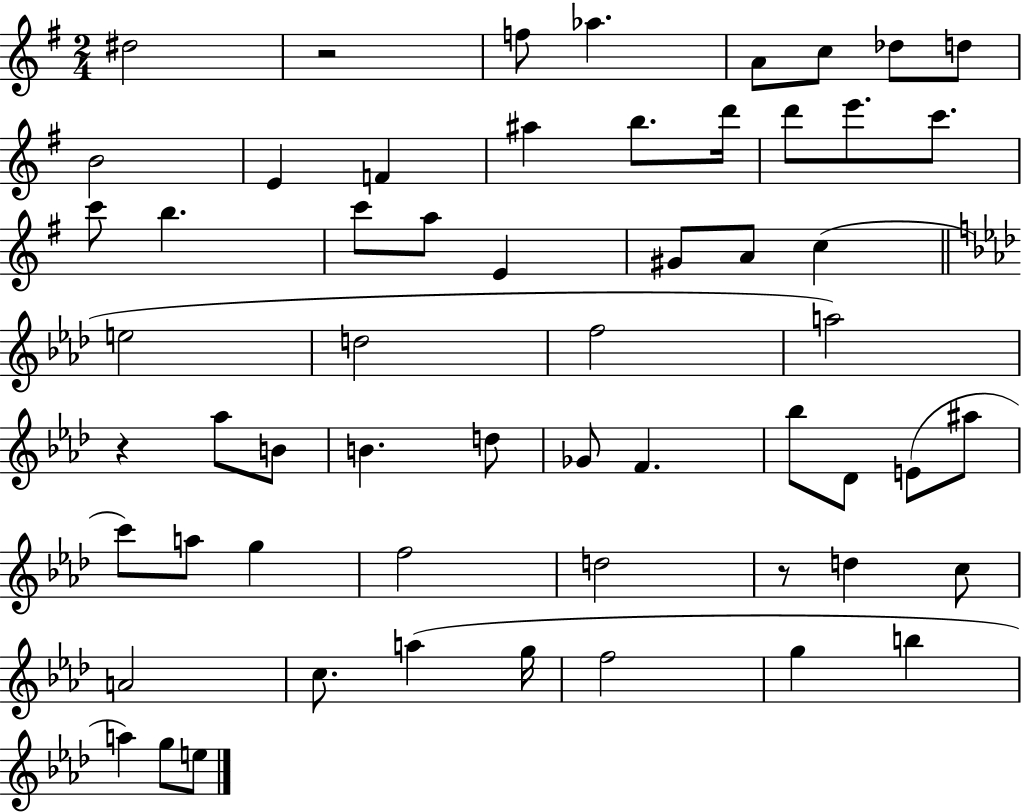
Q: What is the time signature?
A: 2/4